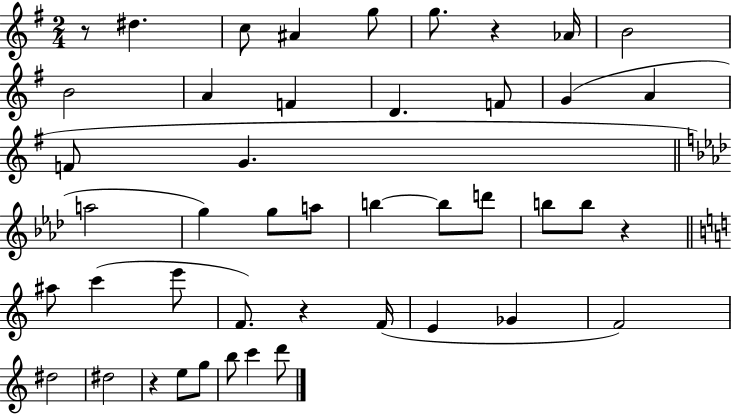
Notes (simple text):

R/e D#5/q. C5/e A#4/q G5/e G5/e. R/q Ab4/s B4/h B4/h A4/q F4/q D4/q. F4/e G4/q A4/q F4/e G4/q. A5/h G5/q G5/e A5/e B5/q B5/e D6/e B5/e B5/e R/q A#5/e C6/q E6/e F4/e. R/q F4/s E4/q Gb4/q F4/h D#5/h D#5/h R/q E5/e G5/e B5/e C6/q D6/e